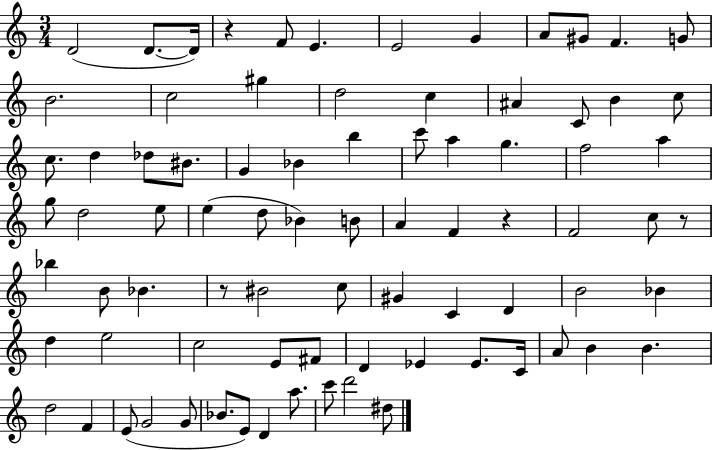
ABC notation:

X:1
T:
M:3/4
L:1/8
K:C
(D4 D3/2- D/2) | z2 F E3 | E4 G2 | A ^G F3 =G |
B6 | c4 ^g2 | d4 c2 | ^A2 C B2 c |
c3/2 d2 _d ^B3/2 | G2 _B2 =b2 | c' a2 g3 | f4 a2 |
g d4 e | (e2 d _B2) =B | A2 F2 z2 | F4 c z |
_b2 =B _B3 | z ^B4 c | ^G2 C2 D2 | B4 _B2 |
d2 e4 | c4 E ^F | D2 _E2 _E3/2 C/2 | A B2 B3 |
d4 F2 | (E G4 G | _B3/2 E) D2 a3/2 | c' d'4 ^d |]